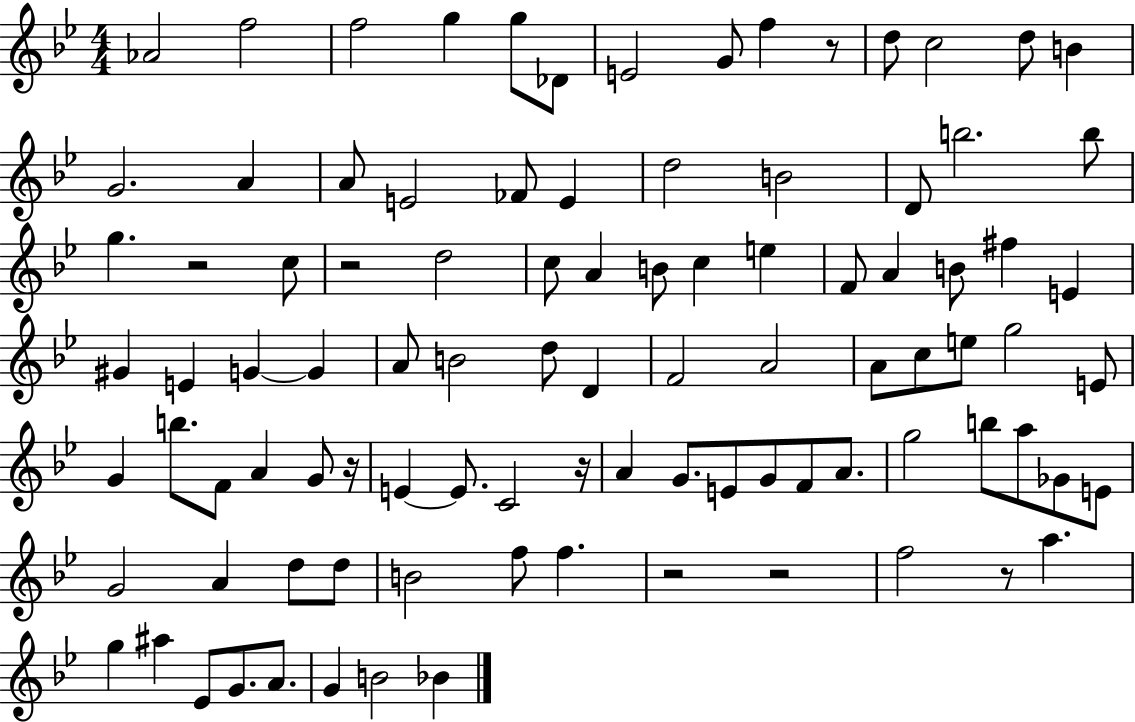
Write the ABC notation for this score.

X:1
T:
M:4/4
L:1/8
K:Bb
_A4 f4 | f4 g2 g _D | =E4 G f2 z | d c4 d =B2 |
G6 A2 | A =E4 _F =E2 | d4 =B4 | D =b6 =b |
g3 z4 c | z4 d4 | c A2 =B c2 =e2 | F A2 =B ^f2 =E2 |
^G2 =E2 =G2- =G2 | A =B4 d D2 | F4 A4 | A c =e g4 =E |
G2 =b3/2 F A2 G z/2 | =E2- =E3/2 C4 z/2 | A2 G3/2 =E G F A3/2 | g4 =b a _G =E |
G4 A2 d d | =B4 f f3 | z4 z4 | f4 z a3 |
g2 ^a2 E G3/2 =A3/2 | G2 =B4 _B2 |]